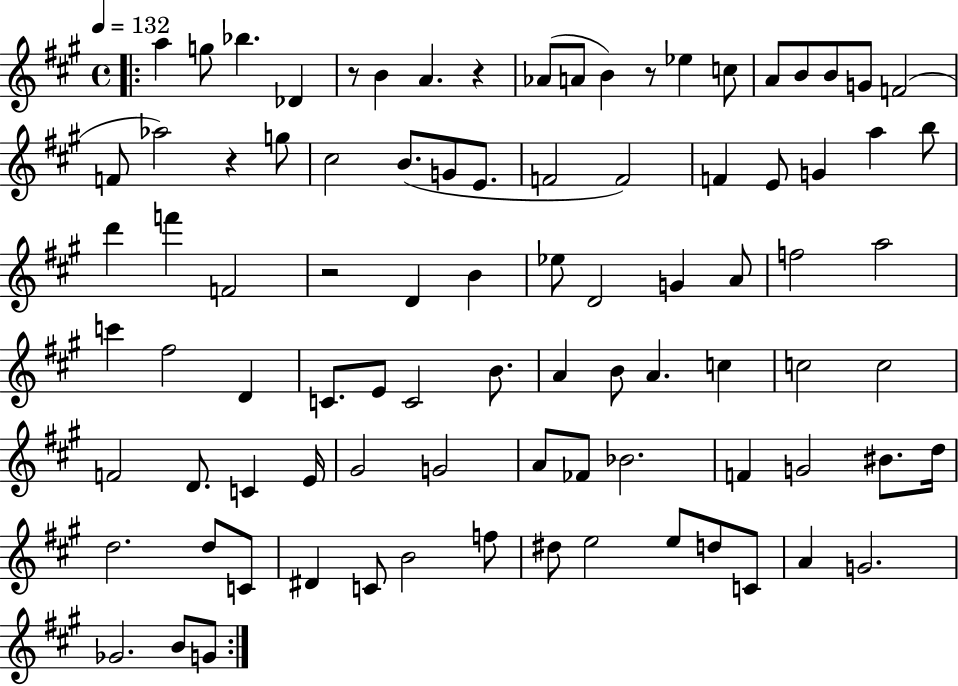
A5/q G5/e Bb5/q. Db4/q R/e B4/q A4/q. R/q Ab4/e A4/e B4/q R/e Eb5/q C5/e A4/e B4/e B4/e G4/e F4/h F4/e Ab5/h R/q G5/e C#5/h B4/e. G4/e E4/e. F4/h F4/h F4/q E4/e G4/q A5/q B5/e D6/q F6/q F4/h R/h D4/q B4/q Eb5/e D4/h G4/q A4/e F5/h A5/h C6/q F#5/h D4/q C4/e. E4/e C4/h B4/e. A4/q B4/e A4/q. C5/q C5/h C5/h F4/h D4/e. C4/q E4/s G#4/h G4/h A4/e Fb4/e Bb4/h. F4/q G4/h B#4/e. D5/s D5/h. D5/e C4/e D#4/q C4/e B4/h F5/e D#5/e E5/h E5/e D5/e C4/e A4/q G4/h. Gb4/h. B4/e G4/e